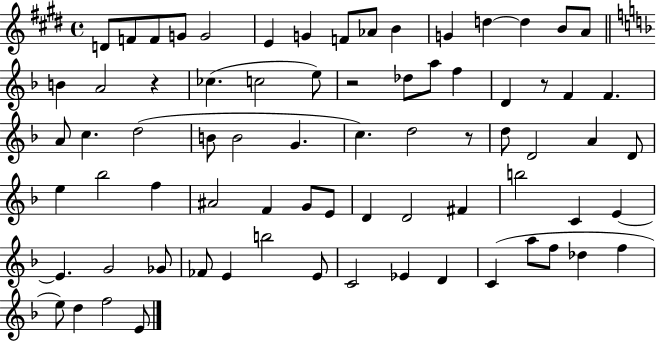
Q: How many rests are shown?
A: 4